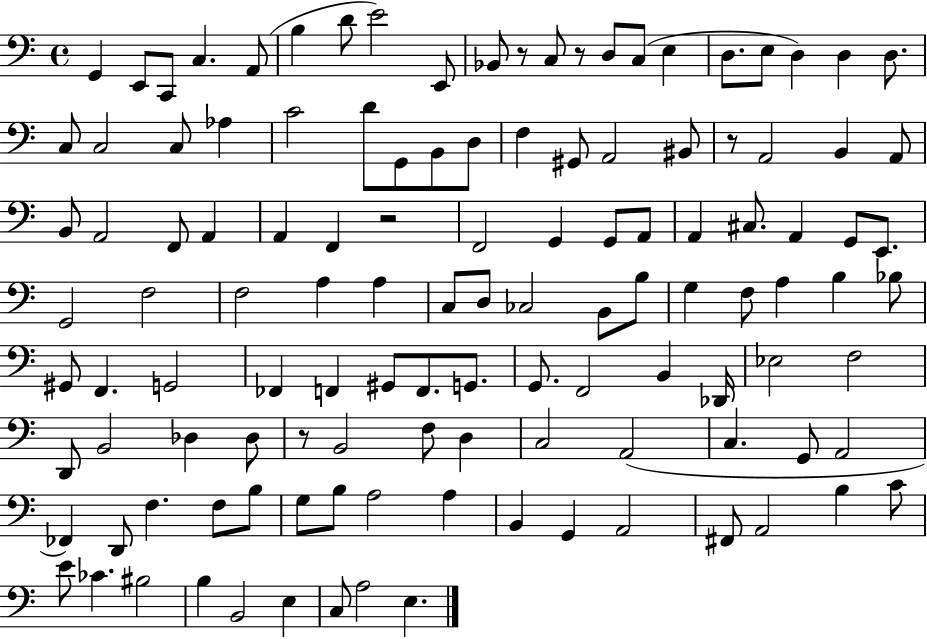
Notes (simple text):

G2/q E2/e C2/e C3/q. A2/e B3/q D4/e E4/h E2/e Bb2/e R/e C3/e R/e D3/e C3/e E3/q D3/e. E3/e D3/q D3/q D3/e. C3/e C3/h C3/e Ab3/q C4/h D4/e G2/e B2/e D3/e F3/q G#2/e A2/h B#2/e R/e A2/h B2/q A2/e B2/e A2/h F2/e A2/q A2/q F2/q R/h F2/h G2/q G2/e A2/e A2/q C#3/e. A2/q G2/e E2/e. G2/h F3/h F3/h A3/q A3/q C3/e D3/e Cb3/h B2/e B3/e G3/q F3/e A3/q B3/q Bb3/e G#2/e F2/q. G2/h Fb2/q F2/q G#2/e F2/e. G2/e. G2/e. F2/h B2/q Db2/s Eb3/h F3/h D2/e B2/h Db3/q Db3/e R/e B2/h F3/e D3/q C3/h A2/h C3/q. G2/e A2/h Fb2/q D2/e F3/q. F3/e B3/e G3/e B3/e A3/h A3/q B2/q G2/q A2/h F#2/e A2/h B3/q C4/e E4/e Cb4/q. B#3/h B3/q B2/h E3/q C3/e A3/h E3/q.